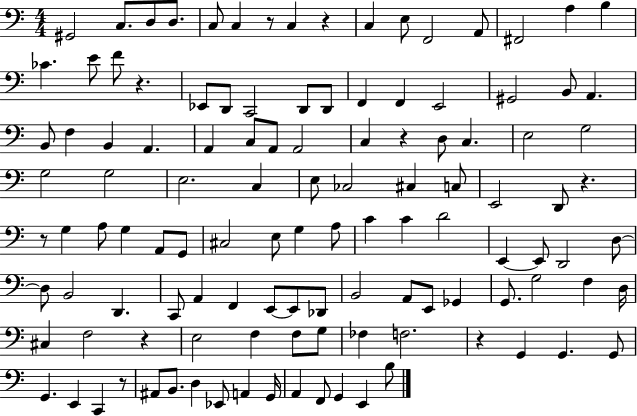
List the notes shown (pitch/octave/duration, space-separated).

G#2/h C3/e. D3/e D3/e. C3/e C3/q R/e C3/q R/q C3/q E3/e F2/h A2/e F#2/h A3/q B3/q Cb4/q. E4/e F4/e R/q. Eb2/e D2/e C2/h D2/e D2/e F2/q F2/q E2/h G#2/h B2/e A2/q. B2/e F3/q B2/q A2/q. A2/q C3/e A2/e A2/h C3/q R/q D3/e C3/q. E3/h G3/h G3/h G3/h E3/h. C3/q E3/e Cb3/h C#3/q C3/e E2/h D2/e R/q. R/e G3/q A3/e G3/q A2/e G2/e C#3/h E3/e G3/q A3/e C4/q C4/q D4/h E2/q E2/e D2/h D3/e D3/e B2/h D2/q. C2/e A2/q F2/q E2/e E2/e Db2/e B2/h A2/e E2/e Gb2/q G2/e. G3/h F3/q D3/s C#3/q F3/h R/q E3/h F3/q F3/e G3/e Fb3/q F3/h. R/q G2/q G2/q. G2/e G2/q. E2/q C2/q R/e A#2/e B2/e. D3/q Eb2/e A2/q G2/s A2/q F2/e G2/q E2/q B3/e